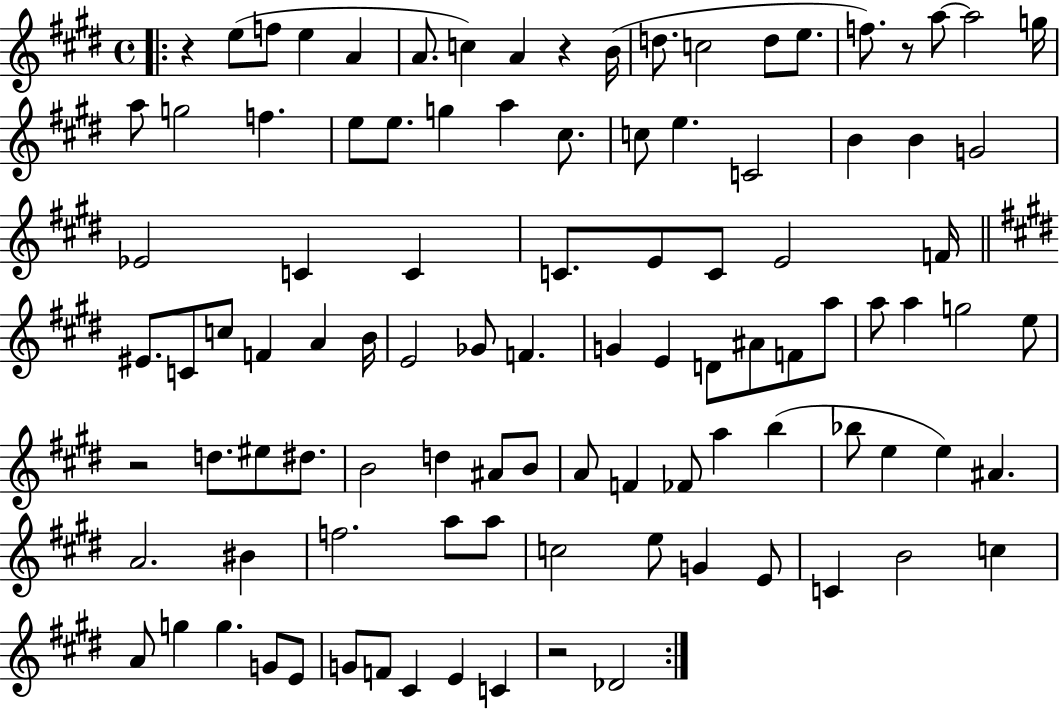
{
  \clef treble
  \time 4/4
  \defaultTimeSignature
  \key e \major
  \repeat volta 2 { \bar ".|:" r4 e''8( f''8 e''4 a'4 | a'8. c''4) a'4 r4 b'16( | d''8. c''2 d''8 e''8. | f''8.) r8 a''8~ a''2 g''16 | \break a''8 g''2 f''4. | e''8 e''8. g''4 a''4 cis''8. | c''8 e''4. c'2 | b'4 b'4 g'2 | \break ees'2 c'4 c'4 | c'8. e'8 c'8 e'2 f'16 | \bar "||" \break \key e \major eis'8. c'8 c''8 f'4 a'4 b'16 | e'2 ges'8 f'4. | g'4 e'4 d'8 ais'8 f'8 a''8 | a''8 a''4 g''2 e''8 | \break r2 d''8. eis''8 dis''8. | b'2 d''4 ais'8 b'8 | a'8 f'4 fes'8 a''4 b''4( | bes''8 e''4 e''4) ais'4. | \break a'2. bis'4 | f''2. a''8 a''8 | c''2 e''8 g'4 e'8 | c'4 b'2 c''4 | \break a'8 g''4 g''4. g'8 e'8 | g'8 f'8 cis'4 e'4 c'4 | r2 des'2 | }
}